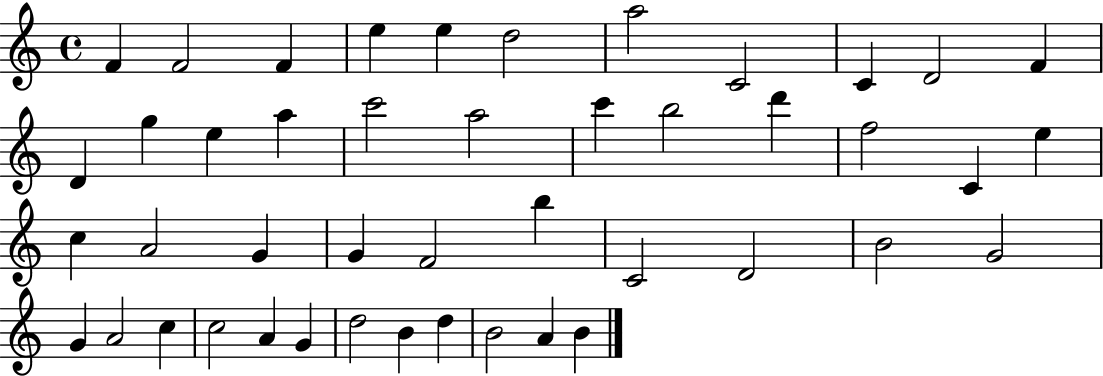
X:1
T:
M:C
L:1/8
K:C
F2 F4 F2 | e2 e2 d4 | a4 C4 | C2 D4 F2 |
D2 g2 e2 a2 | c'4 a4 | c'2 b4 d'2 | f4 C2 e2 |
c2 A4 G2 | G2 F4 b2 | C4 D4 | B4 G4 |
G2 A4 c2 | c4 A2 G2 | d4 B2 d2 | B4 A2 B2 |]